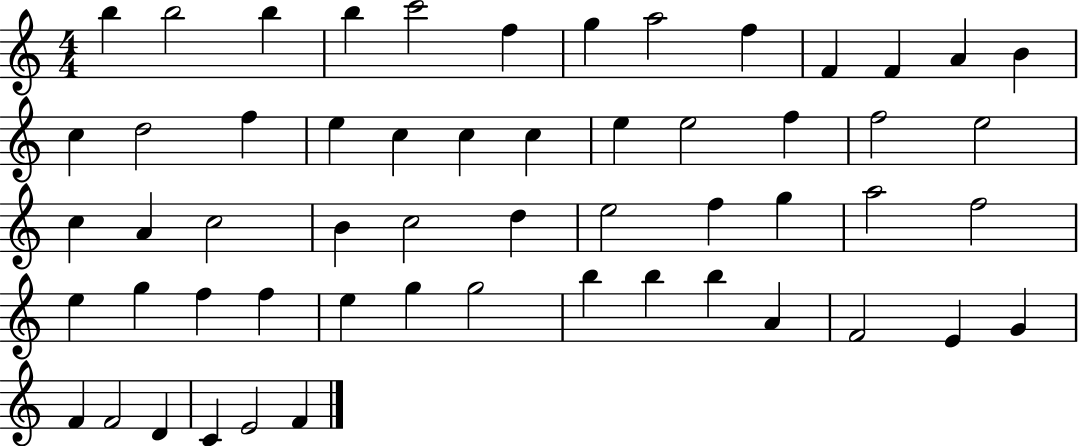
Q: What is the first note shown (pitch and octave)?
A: B5